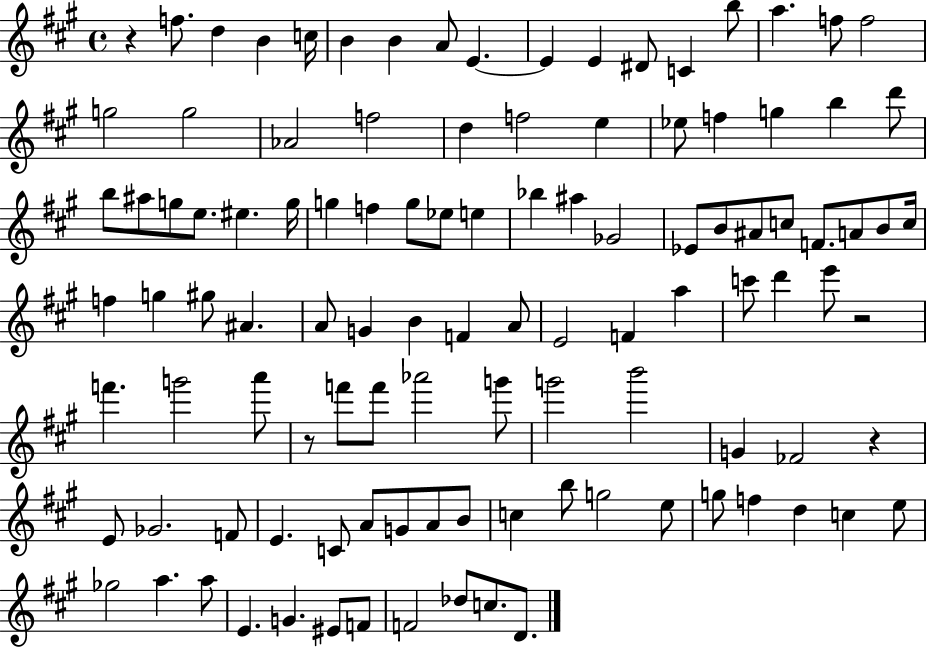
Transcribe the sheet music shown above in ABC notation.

X:1
T:
M:C
L:1/8
K:A
z2 =f3/2 d2 B2 =c/2 | B2 B2 A E3- | E2 E2 ^D =C2 b | a3 =f =f4 |
=g4 =g4 | _A4 =f4 | d2 =f4 e2 | _e =f2 =g2 b2 d' |
b ^a =g e3/2 ^e3 =g/2 | =g2 =f2 =g _e =e2 | _b2 ^a2 _G4 | _E B ^A =c =F3/2 =A B =c/2 |
=f2 =g2 ^g ^A3 | A =G2 B2 =F2 A | E4 =F2 a2 | =c' d'2 e' z4 |
=f'3 =g'4 a' | z =f' =f' _a'4 =g' | =g'4 b'4 | =G2 _F4 z2 |
E _G6 =F | E3 =C A =G A B | =c2 b =g4 e | =g =f2 d2 =c2 e |
_g4 a3 a | E3 =G3 ^E =F | =F4 _d =c3/2 =D3/2 |]